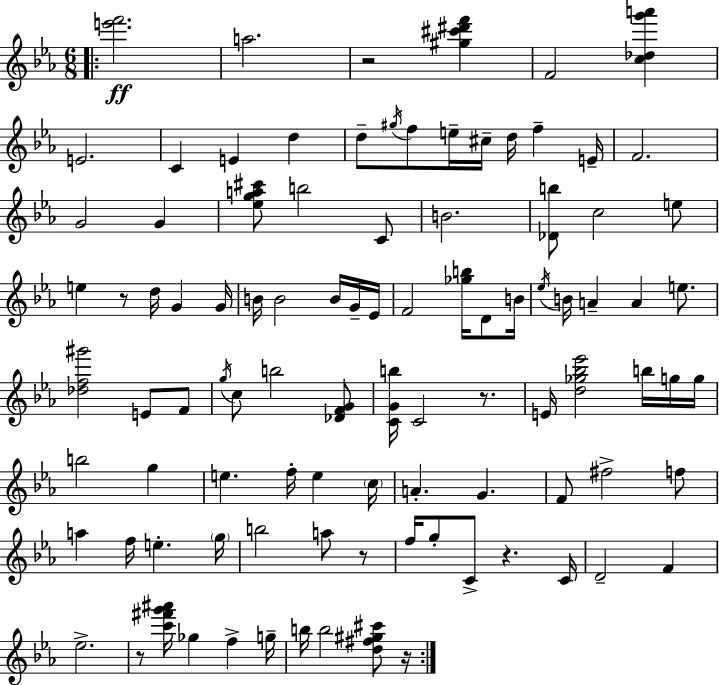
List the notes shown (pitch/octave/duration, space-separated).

[E6,F6]/h. A5/h. R/h [G#5,C#6,D#6,F6]/q F4/h [C5,Db5,G6,A6]/q E4/h. C4/q E4/q D5/q D5/e {G#5/s} F5/e E5/s C#5/s D5/s F5/q E4/s F4/h. G4/h G4/q [Eb5,G5,A5,C#6]/e B5/h C4/e B4/h. [Db4,B5]/e C5/h E5/e E5/q R/e D5/s G4/q G4/s B4/s B4/h B4/s G4/s Eb4/s F4/h [Gb5,B5]/s D4/e B4/s {Eb5/s} B4/s A4/q A4/q E5/e. [Db5,F5,G#6]/h E4/e F4/e {G5/s} C5/e B5/h [Db4,F4,G4]/e [C4,G4,B5]/s C4/h R/e. E4/s [D5,Gb5,Bb5,Eb6]/h B5/s G5/s G5/s B5/h G5/q E5/q. F5/s E5/q C5/s A4/q. G4/q. F4/e F#5/h F5/e A5/q F5/s E5/q. G5/s B5/h A5/e R/e F5/s G5/e C4/e R/q. C4/s D4/h F4/q Eb5/h. R/e [C6,F#6,G6,A#6]/s Gb5/q F5/q G5/s B5/s B5/h [D5,F#5,G#5,C#6]/e R/s